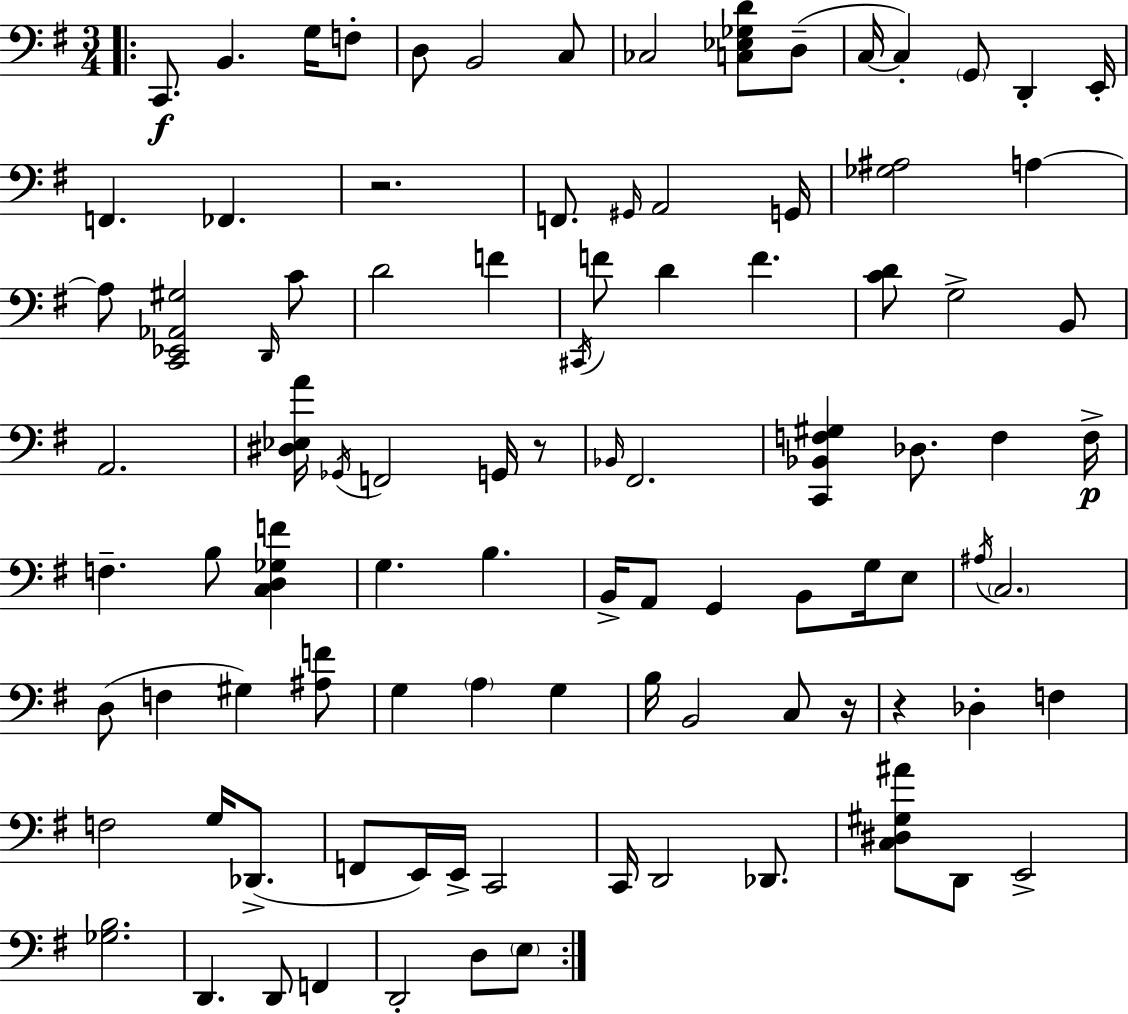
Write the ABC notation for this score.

X:1
T:
M:3/4
L:1/8
K:G clef=bass
|: !f!C,,3/2 B,,3 G,/2 .=F, | D, B,,4 C, | _C,4 [=C,_E,_G,D] (!tenuto!D, | C,/2- .C,2) G,, .D,,2 .E,,/2 |
=F,,3 _F,,3 | z6 | =F,,3/2 {^G,,/2} A,,4 =G,,/2 | [_G,^A,]4 =A,2- |
A, [C,,_E,,_A,,^G,]4 {D,,/2} C | D4 =F2 | {/^C,,/2} =F D2 =F3 | [CD] !accent!G,4 B,, |
A,,6 | [^D,_E,A]/2 {/_G,,/2} =F,,4 =G,,/2 z | {_B,,/2} F,,6 | [C,,_B,,=F,^G,]2 _D,3/2 =F,2 !p!!accent!=F,/2 |
!tenuto!=F,3 B, [C,D,_G,=F]2 | G,3 B,3 | !accent!B,,/2 A,, G,,2 B,, G,/2 E, | {/^A,/2} C,6 |
(D, =F,2 ^G,2) [^A,=F] | G,2 A,2 G,2 | B,/2 B,,4 C, z/2 | z2 ._D,2 =F,2 |
=F,4 G,/2 (!accent!_D,,3/2 | =F,, E,,/2) !accent!E,,/2 C,,4 | C,,/2 D,,4 _D,,3/2 | [C,^D,^G,^A] =D,, !accent!E,,4 |
[_G,B,]6 | D,,3 D,, =F,,2 | .D,,4 D, E, :|